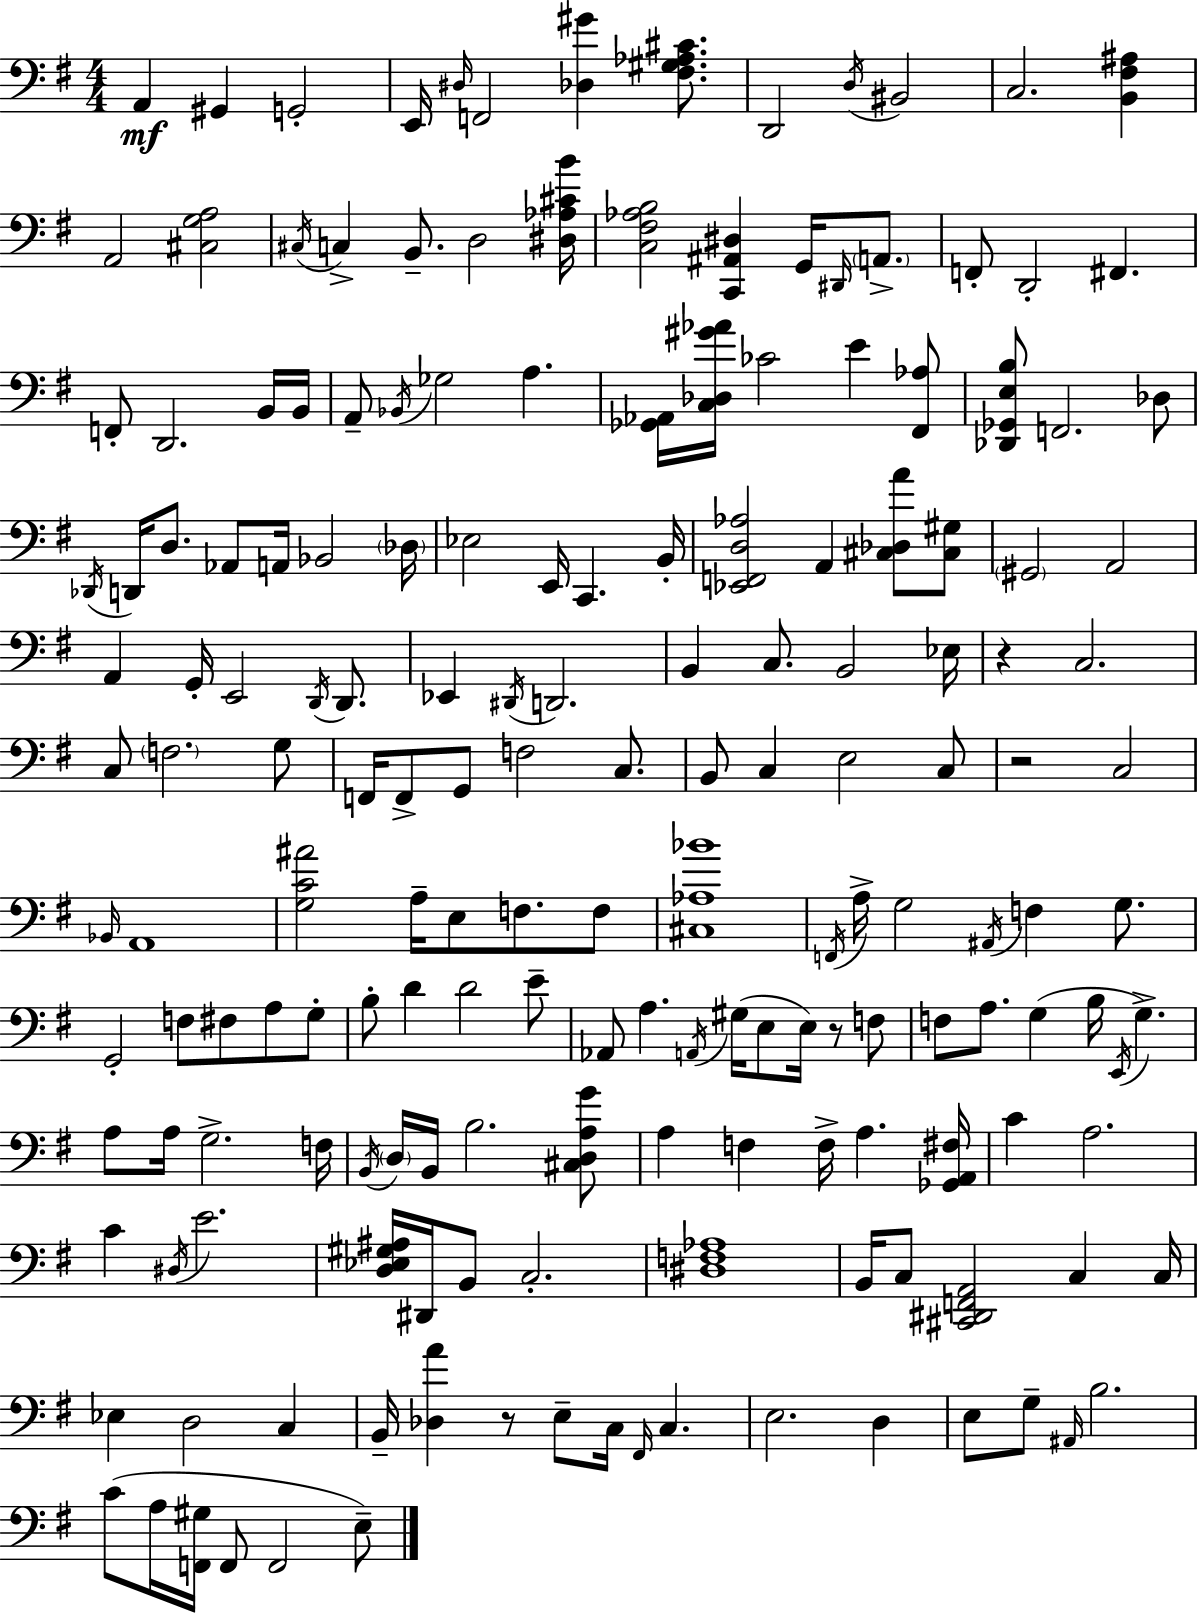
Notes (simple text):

A2/q G#2/q G2/h E2/s {D#3/s} F2/h [Db3,G#4]/q [F#3,G#3,Ab3,C#4]/e. D2/h {D3/s} B#2/h C3/h. [B2,F#3,A#3]/q A2/h [C#3,G3,A3]/h {C#3/s} C3/q B2/e. D3/h [D#3,Ab3,C#4,B4]/s [C3,F#3,Ab3,B3]/h [C2,A#2,D#3]/q G2/s {D#2/s} A2/e. F2/e D2/h F#2/q. F2/e D2/h. B2/s B2/s A2/e {Bb2/s} Gb3/h A3/q. [Gb2,Ab2]/s [C3,Db3,G#4,Ab4]/s Cb4/h E4/q [F#2,Ab3]/e [Db2,Gb2,E3,B3]/e F2/h. Db3/e {Db2/s} D2/s D3/e. Ab2/e A2/s Bb2/h Db3/s Eb3/h E2/s C2/q. B2/s [Eb2,F2,D3,Ab3]/h A2/q [C#3,Db3,A4]/e [C#3,G#3]/e G#2/h A2/h A2/q G2/s E2/h {D2/s} D2/e. Eb2/q {D#2/s} D2/h. B2/q C3/e. B2/h Eb3/s R/q C3/h. C3/e F3/h. G3/e F2/s F2/e G2/e F3/h C3/e. B2/e C3/q E3/h C3/e R/h C3/h {Bb2/s} A2/w [G3,C4,A#4]/h A3/s E3/e F3/e. F3/e [C#3,Ab3,Bb4]/w {F2/s} A3/s G3/h {A#2/s} F3/q G3/e. G2/h F3/e F#3/e A3/e G3/e B3/e D4/q D4/h E4/e Ab2/e A3/q. {A2/s} G#3/s E3/e E3/s R/e F3/e F3/e A3/e. G3/q B3/s {E2/s} G3/q. A3/e A3/s G3/h. F3/s {B2/s} D3/s B2/s B3/h. [C#3,D3,A3,G4]/e A3/q F3/q F3/s A3/q. [Gb2,A2,F#3]/s C4/q A3/h. C4/q {D#3/s} E4/h. [D3,Eb3,G#3,A#3]/s D#2/s B2/e C3/h. [D#3,F3,Ab3]/w B2/s C3/e [C#2,D#2,F2,A2]/h C3/q C3/s Eb3/q D3/h C3/q B2/s [Db3,A4]/q R/e E3/e C3/s {F#2/s} C3/q. E3/h. D3/q E3/e G3/e {A#2/s} B3/h. C4/e A3/s [F2,G#3]/s F2/e F2/h E3/e